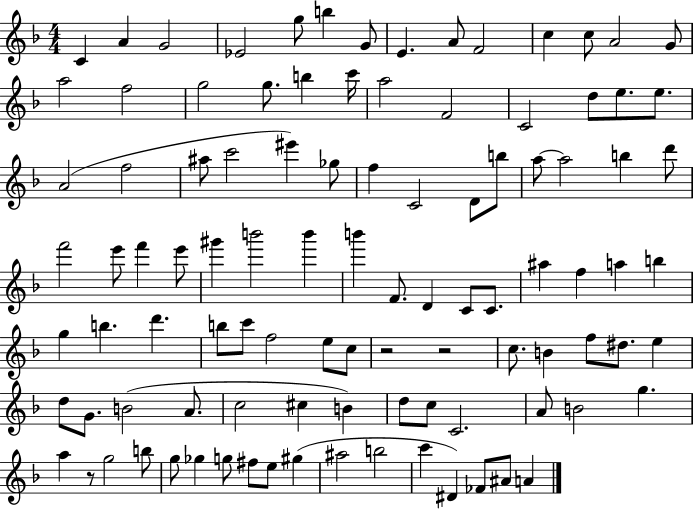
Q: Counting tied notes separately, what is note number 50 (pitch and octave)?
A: D4